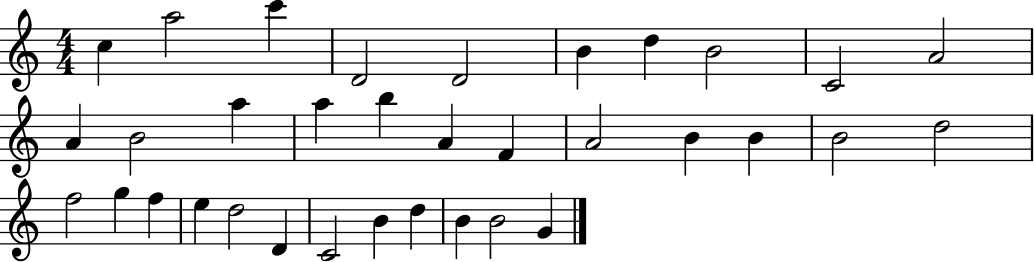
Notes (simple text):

C5/q A5/h C6/q D4/h D4/h B4/q D5/q B4/h C4/h A4/h A4/q B4/h A5/q A5/q B5/q A4/q F4/q A4/h B4/q B4/q B4/h D5/h F5/h G5/q F5/q E5/q D5/h D4/q C4/h B4/q D5/q B4/q B4/h G4/q